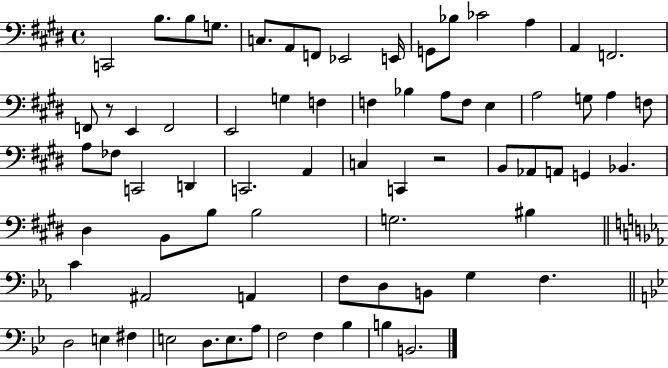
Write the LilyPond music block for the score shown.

{
  \clef bass
  \time 4/4
  \defaultTimeSignature
  \key e \major
  c,2 b8. b8 g8. | c8. a,8 f,8 ees,2 e,16 | g,8 bes8 ces'2 a4 | a,4 f,2. | \break f,8 r8 e,4 f,2 | e,2 g4 f4 | f4 bes4 a8 f8 e4 | a2 g8 a4 f8 | \break a8 fes8 c,2 d,4 | c,2. a,4 | c4 c,4 r2 | b,8 aes,8 a,8 g,4 bes,4. | \break dis4 b,8 b8 b2 | g2. bis4 | \bar "||" \break \key c \minor c'4 ais,2 a,4 | f8 d8 b,8 g4 f4. | \bar "||" \break \key bes \major d2 e4 fis4 | e2 d8. e8. a8 | f2 f4 bes4 | b4 b,2. | \break \bar "|."
}